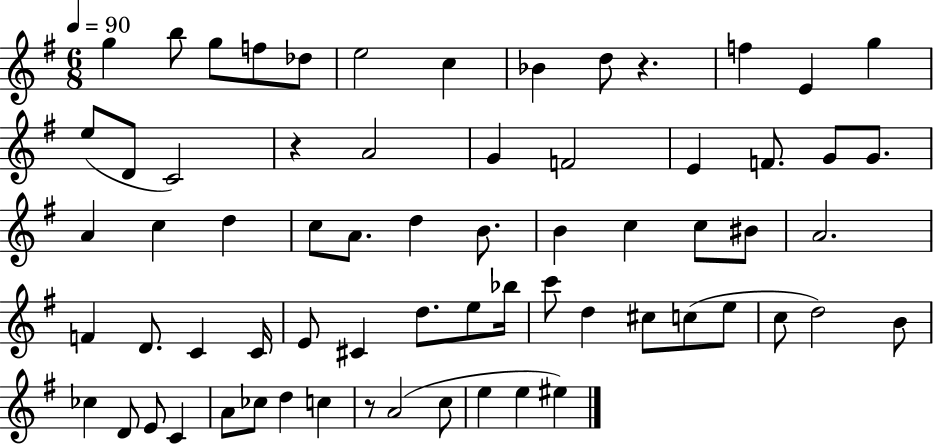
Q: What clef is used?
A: treble